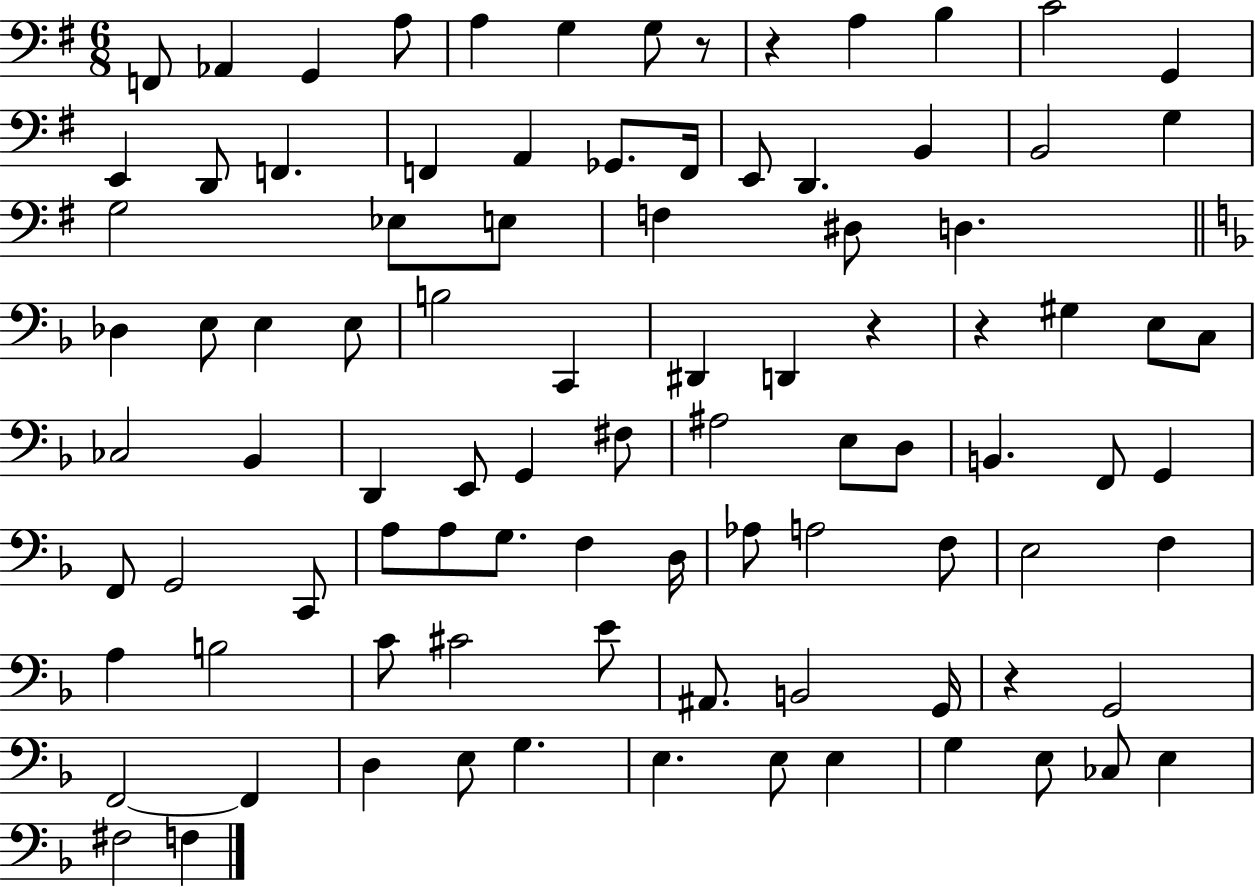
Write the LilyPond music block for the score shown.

{
  \clef bass
  \numericTimeSignature
  \time 6/8
  \key g \major
  f,8 aes,4 g,4 a8 | a4 g4 g8 r8 | r4 a4 b4 | c'2 g,4 | \break e,4 d,8 f,4. | f,4 a,4 ges,8. f,16 | e,8 d,4. b,4 | b,2 g4 | \break g2 ees8 e8 | f4 dis8 d4. | \bar "||" \break \key f \major des4 e8 e4 e8 | b2 c,4 | dis,4 d,4 r4 | r4 gis4 e8 c8 | \break ces2 bes,4 | d,4 e,8 g,4 fis8 | ais2 e8 d8 | b,4. f,8 g,4 | \break f,8 g,2 c,8 | a8 a8 g8. f4 d16 | aes8 a2 f8 | e2 f4 | \break a4 b2 | c'8 cis'2 e'8 | ais,8. b,2 g,16 | r4 g,2 | \break f,2~ f,4 | d4 e8 g4. | e4. e8 e4 | g4 e8 ces8 e4 | \break fis2 f4 | \bar "|."
}